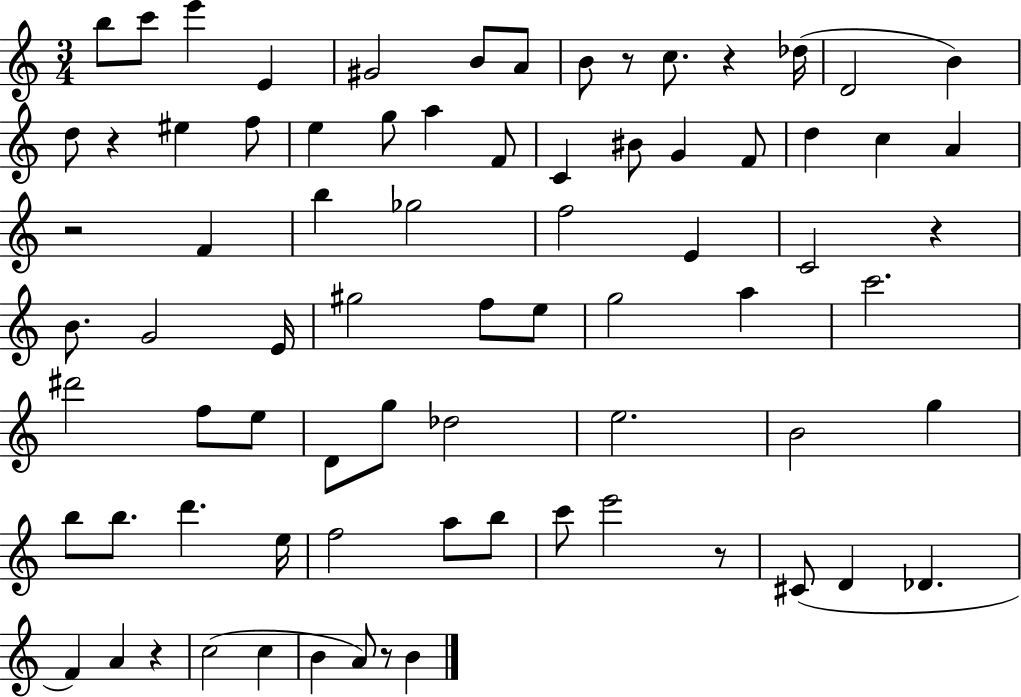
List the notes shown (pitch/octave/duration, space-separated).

B5/e C6/e E6/q E4/q G#4/h B4/e A4/e B4/e R/e C5/e. R/q Db5/s D4/h B4/q D5/e R/q E#5/q F5/e E5/q G5/e A5/q F4/e C4/q B#4/e G4/q F4/e D5/q C5/q A4/q R/h F4/q B5/q Gb5/h F5/h E4/q C4/h R/q B4/e. G4/h E4/s G#5/h F5/e E5/e G5/h A5/q C6/h. D#6/h F5/e E5/e D4/e G5/e Db5/h E5/h. B4/h G5/q B5/e B5/e. D6/q. E5/s F5/h A5/e B5/e C6/e E6/h R/e C#4/e D4/q Db4/q. F4/q A4/q R/q C5/h C5/q B4/q A4/e R/e B4/q